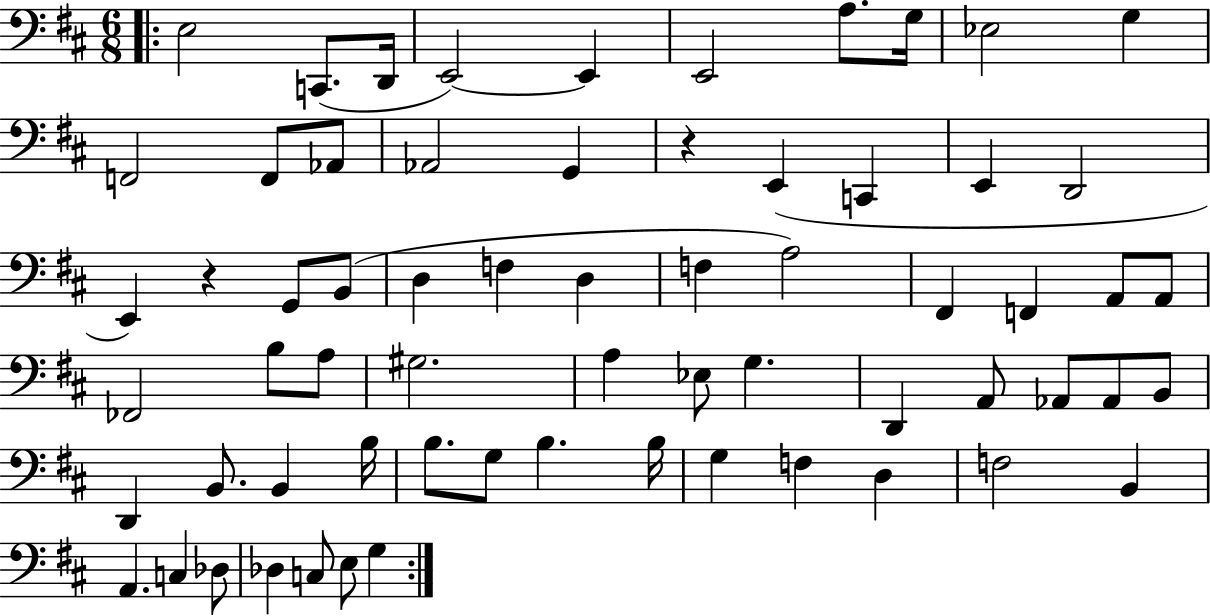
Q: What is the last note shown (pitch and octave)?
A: G3